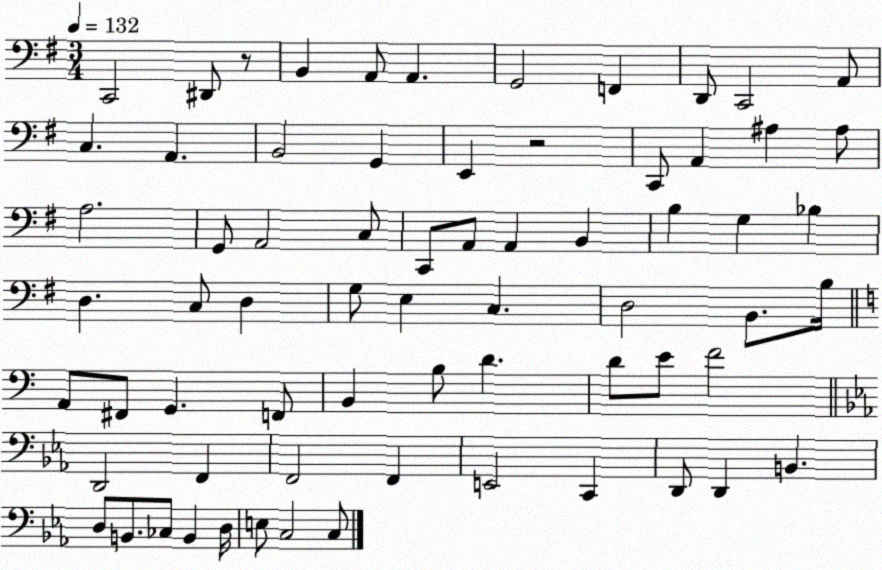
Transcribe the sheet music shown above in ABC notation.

X:1
T:
M:3/4
L:1/8
Q:1/4=132
K:G clef=bass
C,,4 ^D,, z | B,,2 A,, A,,3 | G,,4 =F,,2 | D,, C,,4 A,, |
C,3 A,,3 | B,,4 G,,2 | E,,2 z4 | C,, A,,2 ^A,2 ^A, |
A,6 | G,, A,,4 C, | C,, A,, A,,2 B,,2 | B,2 G,2 _B,2 |
D,3 C, D,2 | G, E,2 C,3 | D,4 B,,3/2 B,/2 ||
K:C clef=bass
A,, ^F,, G,,3 =F,, | B,,2 B, D3 | D E F4 ||
K:Eb clef=bass
D,,4 F,,2 | F,,4 F,,2 | =E,,4 C,,2 | D,, D,,2 =B,,3 |
D, =B,,3/2 _C, =B,,2 D,/2 | =E, C,4 C, |]